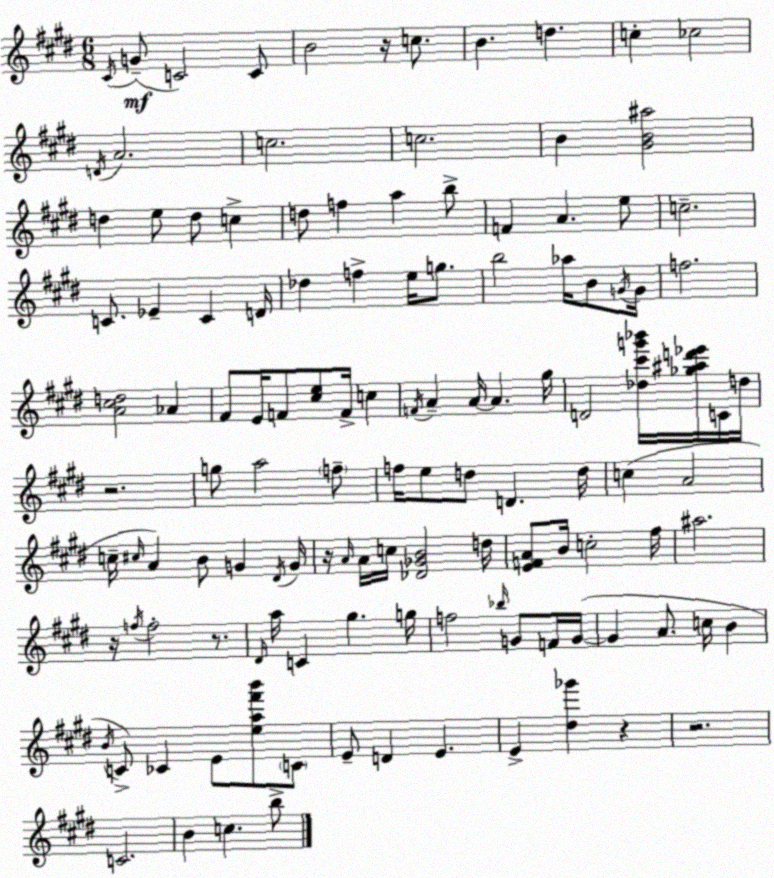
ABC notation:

X:1
T:
M:6/8
L:1/8
K:E
{/C/2} (!mf!!tenuto!=G =C4) =C | B4 z/2 =c3/2 | B3 =d3 | .=c2 _c4 |
{/=D/2} A6 | =c6 | =c6 | B2 [GB^a]4 |
=d2 e =d !accent!=c2 | =d =f2 a2 !accent!b | =F2 A3 e | !tenuto!=c6 |
=C3/2 !tenuto!_E2 =C2 =D/2 | _d2 !accent!=f2 e/2 =g3/2 | b4 _a/2 B {/=G/2} =G/2 | =f6 |
[Ac=d]4 _A2 | F E/2 =F [ce] !accent!=F/2 =c2 | {/=F/2} !tenuto!A2 A/2- A3 g/2 | =D4 [_dc'=g'_b']/2 [_g^a=d'_e']/2 =C/2 =d/2 |
z6 | =g a4 !tenuto!=f | =f/2 e =d =D3 =d/2 | (=c2 A4 |
!tenuto!=c/2 {^c/2} A2) B =G2 {/D/2} =G/2 | z/2 {A/2} A/2 =c/2 [_D_GB]4 =d/2 | [E=FA] B/2 .=c4 ^f/2 | ^a6 |
z/2 {/=f/2} .=f4 z3/2 | {D/2} a/2 =C2 g3 =g/2 | =f4 {_b/2} =G =F/2 (=G/2- | =G2 A3/2 =c/2 B2 |
{/B/2} !accent!=C) _C2 E [eaf'b'] =C | !tenuto!E =D2 E3 | !accent!E2 [d_g']2 z2 | z6 |
=C6 | B2 =c3 !accent!b |]